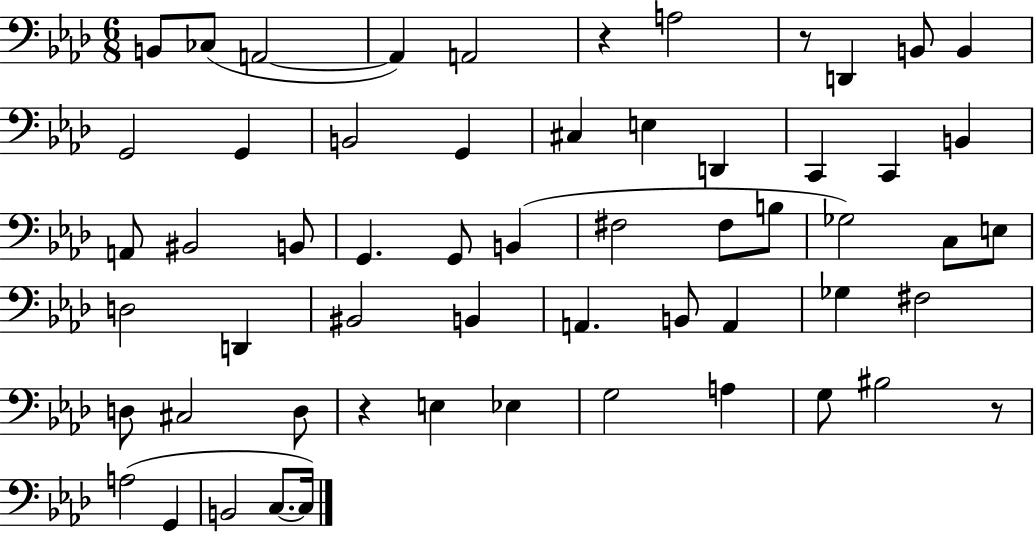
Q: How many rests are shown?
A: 4